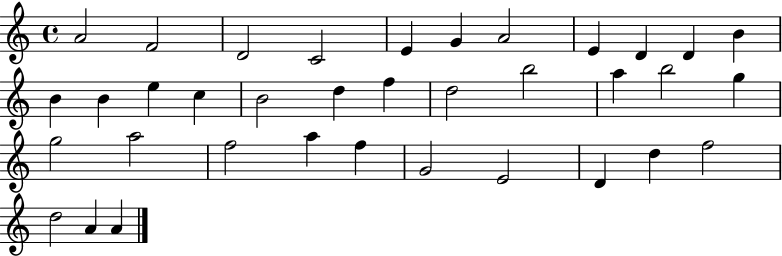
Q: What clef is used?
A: treble